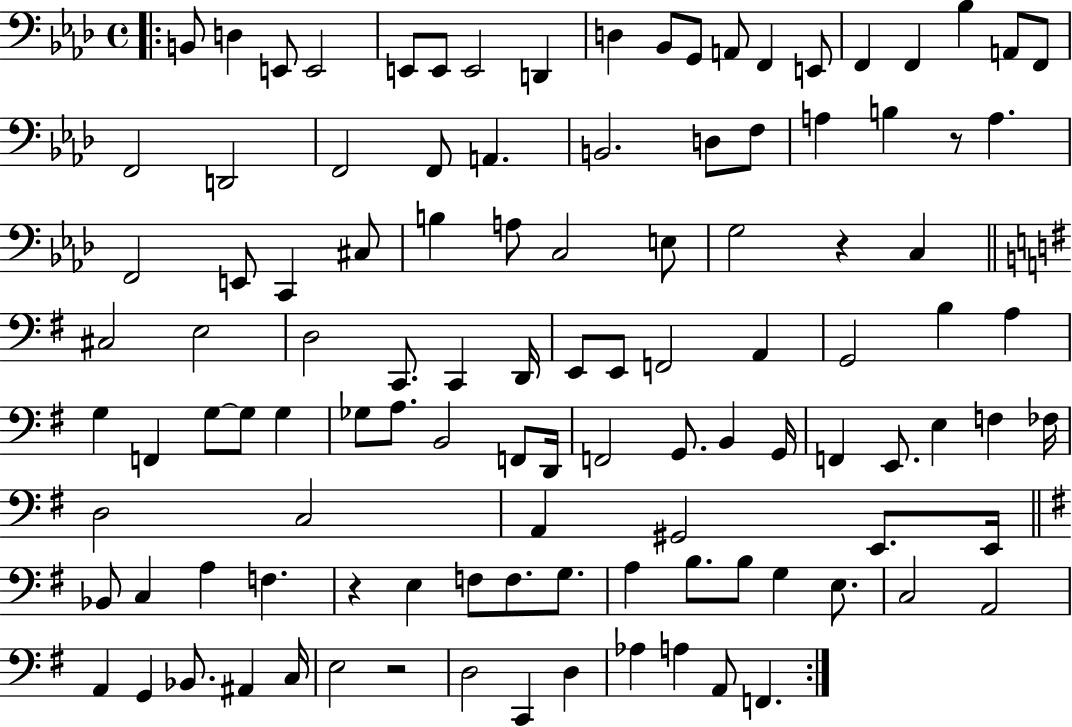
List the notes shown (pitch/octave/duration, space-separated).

B2/e D3/q E2/e E2/h E2/e E2/e E2/h D2/q D3/q Bb2/e G2/e A2/e F2/q E2/e F2/q F2/q Bb3/q A2/e F2/e F2/h D2/h F2/h F2/e A2/q. B2/h. D3/e F3/e A3/q B3/q R/e A3/q. F2/h E2/e C2/q C#3/e B3/q A3/e C3/h E3/e G3/h R/q C3/q C#3/h E3/h D3/h C2/e. C2/q D2/s E2/e E2/e F2/h A2/q G2/h B3/q A3/q G3/q F2/q G3/e G3/e G3/q Gb3/e A3/e. B2/h F2/e D2/s F2/h G2/e. B2/q G2/s F2/q E2/e. E3/q F3/q Fb3/s D3/h C3/h A2/q G#2/h E2/e. E2/s Bb2/e C3/q A3/q F3/q. R/q E3/q F3/e F3/e. G3/e. A3/q B3/e. B3/e G3/q E3/e. C3/h A2/h A2/q G2/q Bb2/e. A#2/q C3/s E3/h R/h D3/h C2/q D3/q Ab3/q A3/q A2/e F2/q.